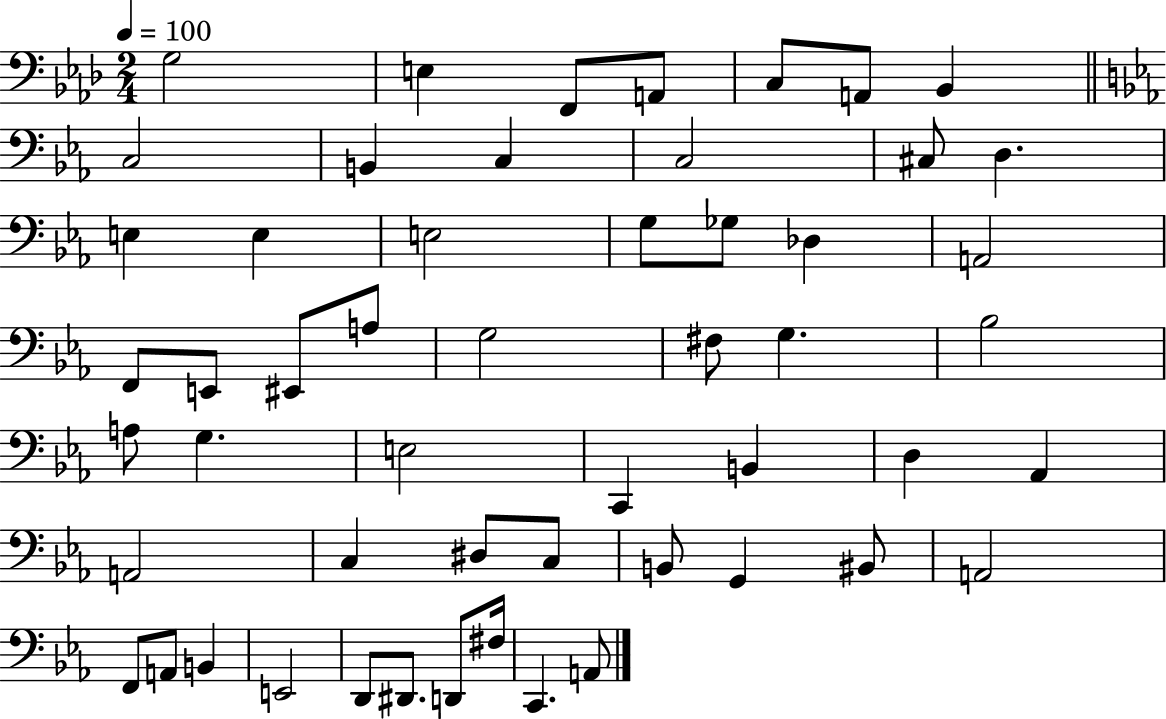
X:1
T:
M:2/4
L:1/8
Q:1/4=100
K:Ab clef=bass
G,4 | =E,2 F,, =A,, | C, =A,, B,,2 ||
K:Cm clef=bass
C,4 | =B,,2 C,2 | C,4 | ^C, D,3 |
=E,2 =E,2 | =E,4 | G, _G, _D,2 | =A,,4 |
F,, =E,, ^E,, =A, | G,4 | ^F, G,3 | B,4 |
=A, G,3 | =E,4 | C,,2 =B,,2 | D,2 A,,2 |
=A,,4 | C,2 ^D, C, | =B,, G,,2 ^B,, | =A,,4 |
F,, =A,, =B,,2 | =E,,4 | D,, ^D,,3/2 =D,, ^F,/2 | C,,3 =A,, |]